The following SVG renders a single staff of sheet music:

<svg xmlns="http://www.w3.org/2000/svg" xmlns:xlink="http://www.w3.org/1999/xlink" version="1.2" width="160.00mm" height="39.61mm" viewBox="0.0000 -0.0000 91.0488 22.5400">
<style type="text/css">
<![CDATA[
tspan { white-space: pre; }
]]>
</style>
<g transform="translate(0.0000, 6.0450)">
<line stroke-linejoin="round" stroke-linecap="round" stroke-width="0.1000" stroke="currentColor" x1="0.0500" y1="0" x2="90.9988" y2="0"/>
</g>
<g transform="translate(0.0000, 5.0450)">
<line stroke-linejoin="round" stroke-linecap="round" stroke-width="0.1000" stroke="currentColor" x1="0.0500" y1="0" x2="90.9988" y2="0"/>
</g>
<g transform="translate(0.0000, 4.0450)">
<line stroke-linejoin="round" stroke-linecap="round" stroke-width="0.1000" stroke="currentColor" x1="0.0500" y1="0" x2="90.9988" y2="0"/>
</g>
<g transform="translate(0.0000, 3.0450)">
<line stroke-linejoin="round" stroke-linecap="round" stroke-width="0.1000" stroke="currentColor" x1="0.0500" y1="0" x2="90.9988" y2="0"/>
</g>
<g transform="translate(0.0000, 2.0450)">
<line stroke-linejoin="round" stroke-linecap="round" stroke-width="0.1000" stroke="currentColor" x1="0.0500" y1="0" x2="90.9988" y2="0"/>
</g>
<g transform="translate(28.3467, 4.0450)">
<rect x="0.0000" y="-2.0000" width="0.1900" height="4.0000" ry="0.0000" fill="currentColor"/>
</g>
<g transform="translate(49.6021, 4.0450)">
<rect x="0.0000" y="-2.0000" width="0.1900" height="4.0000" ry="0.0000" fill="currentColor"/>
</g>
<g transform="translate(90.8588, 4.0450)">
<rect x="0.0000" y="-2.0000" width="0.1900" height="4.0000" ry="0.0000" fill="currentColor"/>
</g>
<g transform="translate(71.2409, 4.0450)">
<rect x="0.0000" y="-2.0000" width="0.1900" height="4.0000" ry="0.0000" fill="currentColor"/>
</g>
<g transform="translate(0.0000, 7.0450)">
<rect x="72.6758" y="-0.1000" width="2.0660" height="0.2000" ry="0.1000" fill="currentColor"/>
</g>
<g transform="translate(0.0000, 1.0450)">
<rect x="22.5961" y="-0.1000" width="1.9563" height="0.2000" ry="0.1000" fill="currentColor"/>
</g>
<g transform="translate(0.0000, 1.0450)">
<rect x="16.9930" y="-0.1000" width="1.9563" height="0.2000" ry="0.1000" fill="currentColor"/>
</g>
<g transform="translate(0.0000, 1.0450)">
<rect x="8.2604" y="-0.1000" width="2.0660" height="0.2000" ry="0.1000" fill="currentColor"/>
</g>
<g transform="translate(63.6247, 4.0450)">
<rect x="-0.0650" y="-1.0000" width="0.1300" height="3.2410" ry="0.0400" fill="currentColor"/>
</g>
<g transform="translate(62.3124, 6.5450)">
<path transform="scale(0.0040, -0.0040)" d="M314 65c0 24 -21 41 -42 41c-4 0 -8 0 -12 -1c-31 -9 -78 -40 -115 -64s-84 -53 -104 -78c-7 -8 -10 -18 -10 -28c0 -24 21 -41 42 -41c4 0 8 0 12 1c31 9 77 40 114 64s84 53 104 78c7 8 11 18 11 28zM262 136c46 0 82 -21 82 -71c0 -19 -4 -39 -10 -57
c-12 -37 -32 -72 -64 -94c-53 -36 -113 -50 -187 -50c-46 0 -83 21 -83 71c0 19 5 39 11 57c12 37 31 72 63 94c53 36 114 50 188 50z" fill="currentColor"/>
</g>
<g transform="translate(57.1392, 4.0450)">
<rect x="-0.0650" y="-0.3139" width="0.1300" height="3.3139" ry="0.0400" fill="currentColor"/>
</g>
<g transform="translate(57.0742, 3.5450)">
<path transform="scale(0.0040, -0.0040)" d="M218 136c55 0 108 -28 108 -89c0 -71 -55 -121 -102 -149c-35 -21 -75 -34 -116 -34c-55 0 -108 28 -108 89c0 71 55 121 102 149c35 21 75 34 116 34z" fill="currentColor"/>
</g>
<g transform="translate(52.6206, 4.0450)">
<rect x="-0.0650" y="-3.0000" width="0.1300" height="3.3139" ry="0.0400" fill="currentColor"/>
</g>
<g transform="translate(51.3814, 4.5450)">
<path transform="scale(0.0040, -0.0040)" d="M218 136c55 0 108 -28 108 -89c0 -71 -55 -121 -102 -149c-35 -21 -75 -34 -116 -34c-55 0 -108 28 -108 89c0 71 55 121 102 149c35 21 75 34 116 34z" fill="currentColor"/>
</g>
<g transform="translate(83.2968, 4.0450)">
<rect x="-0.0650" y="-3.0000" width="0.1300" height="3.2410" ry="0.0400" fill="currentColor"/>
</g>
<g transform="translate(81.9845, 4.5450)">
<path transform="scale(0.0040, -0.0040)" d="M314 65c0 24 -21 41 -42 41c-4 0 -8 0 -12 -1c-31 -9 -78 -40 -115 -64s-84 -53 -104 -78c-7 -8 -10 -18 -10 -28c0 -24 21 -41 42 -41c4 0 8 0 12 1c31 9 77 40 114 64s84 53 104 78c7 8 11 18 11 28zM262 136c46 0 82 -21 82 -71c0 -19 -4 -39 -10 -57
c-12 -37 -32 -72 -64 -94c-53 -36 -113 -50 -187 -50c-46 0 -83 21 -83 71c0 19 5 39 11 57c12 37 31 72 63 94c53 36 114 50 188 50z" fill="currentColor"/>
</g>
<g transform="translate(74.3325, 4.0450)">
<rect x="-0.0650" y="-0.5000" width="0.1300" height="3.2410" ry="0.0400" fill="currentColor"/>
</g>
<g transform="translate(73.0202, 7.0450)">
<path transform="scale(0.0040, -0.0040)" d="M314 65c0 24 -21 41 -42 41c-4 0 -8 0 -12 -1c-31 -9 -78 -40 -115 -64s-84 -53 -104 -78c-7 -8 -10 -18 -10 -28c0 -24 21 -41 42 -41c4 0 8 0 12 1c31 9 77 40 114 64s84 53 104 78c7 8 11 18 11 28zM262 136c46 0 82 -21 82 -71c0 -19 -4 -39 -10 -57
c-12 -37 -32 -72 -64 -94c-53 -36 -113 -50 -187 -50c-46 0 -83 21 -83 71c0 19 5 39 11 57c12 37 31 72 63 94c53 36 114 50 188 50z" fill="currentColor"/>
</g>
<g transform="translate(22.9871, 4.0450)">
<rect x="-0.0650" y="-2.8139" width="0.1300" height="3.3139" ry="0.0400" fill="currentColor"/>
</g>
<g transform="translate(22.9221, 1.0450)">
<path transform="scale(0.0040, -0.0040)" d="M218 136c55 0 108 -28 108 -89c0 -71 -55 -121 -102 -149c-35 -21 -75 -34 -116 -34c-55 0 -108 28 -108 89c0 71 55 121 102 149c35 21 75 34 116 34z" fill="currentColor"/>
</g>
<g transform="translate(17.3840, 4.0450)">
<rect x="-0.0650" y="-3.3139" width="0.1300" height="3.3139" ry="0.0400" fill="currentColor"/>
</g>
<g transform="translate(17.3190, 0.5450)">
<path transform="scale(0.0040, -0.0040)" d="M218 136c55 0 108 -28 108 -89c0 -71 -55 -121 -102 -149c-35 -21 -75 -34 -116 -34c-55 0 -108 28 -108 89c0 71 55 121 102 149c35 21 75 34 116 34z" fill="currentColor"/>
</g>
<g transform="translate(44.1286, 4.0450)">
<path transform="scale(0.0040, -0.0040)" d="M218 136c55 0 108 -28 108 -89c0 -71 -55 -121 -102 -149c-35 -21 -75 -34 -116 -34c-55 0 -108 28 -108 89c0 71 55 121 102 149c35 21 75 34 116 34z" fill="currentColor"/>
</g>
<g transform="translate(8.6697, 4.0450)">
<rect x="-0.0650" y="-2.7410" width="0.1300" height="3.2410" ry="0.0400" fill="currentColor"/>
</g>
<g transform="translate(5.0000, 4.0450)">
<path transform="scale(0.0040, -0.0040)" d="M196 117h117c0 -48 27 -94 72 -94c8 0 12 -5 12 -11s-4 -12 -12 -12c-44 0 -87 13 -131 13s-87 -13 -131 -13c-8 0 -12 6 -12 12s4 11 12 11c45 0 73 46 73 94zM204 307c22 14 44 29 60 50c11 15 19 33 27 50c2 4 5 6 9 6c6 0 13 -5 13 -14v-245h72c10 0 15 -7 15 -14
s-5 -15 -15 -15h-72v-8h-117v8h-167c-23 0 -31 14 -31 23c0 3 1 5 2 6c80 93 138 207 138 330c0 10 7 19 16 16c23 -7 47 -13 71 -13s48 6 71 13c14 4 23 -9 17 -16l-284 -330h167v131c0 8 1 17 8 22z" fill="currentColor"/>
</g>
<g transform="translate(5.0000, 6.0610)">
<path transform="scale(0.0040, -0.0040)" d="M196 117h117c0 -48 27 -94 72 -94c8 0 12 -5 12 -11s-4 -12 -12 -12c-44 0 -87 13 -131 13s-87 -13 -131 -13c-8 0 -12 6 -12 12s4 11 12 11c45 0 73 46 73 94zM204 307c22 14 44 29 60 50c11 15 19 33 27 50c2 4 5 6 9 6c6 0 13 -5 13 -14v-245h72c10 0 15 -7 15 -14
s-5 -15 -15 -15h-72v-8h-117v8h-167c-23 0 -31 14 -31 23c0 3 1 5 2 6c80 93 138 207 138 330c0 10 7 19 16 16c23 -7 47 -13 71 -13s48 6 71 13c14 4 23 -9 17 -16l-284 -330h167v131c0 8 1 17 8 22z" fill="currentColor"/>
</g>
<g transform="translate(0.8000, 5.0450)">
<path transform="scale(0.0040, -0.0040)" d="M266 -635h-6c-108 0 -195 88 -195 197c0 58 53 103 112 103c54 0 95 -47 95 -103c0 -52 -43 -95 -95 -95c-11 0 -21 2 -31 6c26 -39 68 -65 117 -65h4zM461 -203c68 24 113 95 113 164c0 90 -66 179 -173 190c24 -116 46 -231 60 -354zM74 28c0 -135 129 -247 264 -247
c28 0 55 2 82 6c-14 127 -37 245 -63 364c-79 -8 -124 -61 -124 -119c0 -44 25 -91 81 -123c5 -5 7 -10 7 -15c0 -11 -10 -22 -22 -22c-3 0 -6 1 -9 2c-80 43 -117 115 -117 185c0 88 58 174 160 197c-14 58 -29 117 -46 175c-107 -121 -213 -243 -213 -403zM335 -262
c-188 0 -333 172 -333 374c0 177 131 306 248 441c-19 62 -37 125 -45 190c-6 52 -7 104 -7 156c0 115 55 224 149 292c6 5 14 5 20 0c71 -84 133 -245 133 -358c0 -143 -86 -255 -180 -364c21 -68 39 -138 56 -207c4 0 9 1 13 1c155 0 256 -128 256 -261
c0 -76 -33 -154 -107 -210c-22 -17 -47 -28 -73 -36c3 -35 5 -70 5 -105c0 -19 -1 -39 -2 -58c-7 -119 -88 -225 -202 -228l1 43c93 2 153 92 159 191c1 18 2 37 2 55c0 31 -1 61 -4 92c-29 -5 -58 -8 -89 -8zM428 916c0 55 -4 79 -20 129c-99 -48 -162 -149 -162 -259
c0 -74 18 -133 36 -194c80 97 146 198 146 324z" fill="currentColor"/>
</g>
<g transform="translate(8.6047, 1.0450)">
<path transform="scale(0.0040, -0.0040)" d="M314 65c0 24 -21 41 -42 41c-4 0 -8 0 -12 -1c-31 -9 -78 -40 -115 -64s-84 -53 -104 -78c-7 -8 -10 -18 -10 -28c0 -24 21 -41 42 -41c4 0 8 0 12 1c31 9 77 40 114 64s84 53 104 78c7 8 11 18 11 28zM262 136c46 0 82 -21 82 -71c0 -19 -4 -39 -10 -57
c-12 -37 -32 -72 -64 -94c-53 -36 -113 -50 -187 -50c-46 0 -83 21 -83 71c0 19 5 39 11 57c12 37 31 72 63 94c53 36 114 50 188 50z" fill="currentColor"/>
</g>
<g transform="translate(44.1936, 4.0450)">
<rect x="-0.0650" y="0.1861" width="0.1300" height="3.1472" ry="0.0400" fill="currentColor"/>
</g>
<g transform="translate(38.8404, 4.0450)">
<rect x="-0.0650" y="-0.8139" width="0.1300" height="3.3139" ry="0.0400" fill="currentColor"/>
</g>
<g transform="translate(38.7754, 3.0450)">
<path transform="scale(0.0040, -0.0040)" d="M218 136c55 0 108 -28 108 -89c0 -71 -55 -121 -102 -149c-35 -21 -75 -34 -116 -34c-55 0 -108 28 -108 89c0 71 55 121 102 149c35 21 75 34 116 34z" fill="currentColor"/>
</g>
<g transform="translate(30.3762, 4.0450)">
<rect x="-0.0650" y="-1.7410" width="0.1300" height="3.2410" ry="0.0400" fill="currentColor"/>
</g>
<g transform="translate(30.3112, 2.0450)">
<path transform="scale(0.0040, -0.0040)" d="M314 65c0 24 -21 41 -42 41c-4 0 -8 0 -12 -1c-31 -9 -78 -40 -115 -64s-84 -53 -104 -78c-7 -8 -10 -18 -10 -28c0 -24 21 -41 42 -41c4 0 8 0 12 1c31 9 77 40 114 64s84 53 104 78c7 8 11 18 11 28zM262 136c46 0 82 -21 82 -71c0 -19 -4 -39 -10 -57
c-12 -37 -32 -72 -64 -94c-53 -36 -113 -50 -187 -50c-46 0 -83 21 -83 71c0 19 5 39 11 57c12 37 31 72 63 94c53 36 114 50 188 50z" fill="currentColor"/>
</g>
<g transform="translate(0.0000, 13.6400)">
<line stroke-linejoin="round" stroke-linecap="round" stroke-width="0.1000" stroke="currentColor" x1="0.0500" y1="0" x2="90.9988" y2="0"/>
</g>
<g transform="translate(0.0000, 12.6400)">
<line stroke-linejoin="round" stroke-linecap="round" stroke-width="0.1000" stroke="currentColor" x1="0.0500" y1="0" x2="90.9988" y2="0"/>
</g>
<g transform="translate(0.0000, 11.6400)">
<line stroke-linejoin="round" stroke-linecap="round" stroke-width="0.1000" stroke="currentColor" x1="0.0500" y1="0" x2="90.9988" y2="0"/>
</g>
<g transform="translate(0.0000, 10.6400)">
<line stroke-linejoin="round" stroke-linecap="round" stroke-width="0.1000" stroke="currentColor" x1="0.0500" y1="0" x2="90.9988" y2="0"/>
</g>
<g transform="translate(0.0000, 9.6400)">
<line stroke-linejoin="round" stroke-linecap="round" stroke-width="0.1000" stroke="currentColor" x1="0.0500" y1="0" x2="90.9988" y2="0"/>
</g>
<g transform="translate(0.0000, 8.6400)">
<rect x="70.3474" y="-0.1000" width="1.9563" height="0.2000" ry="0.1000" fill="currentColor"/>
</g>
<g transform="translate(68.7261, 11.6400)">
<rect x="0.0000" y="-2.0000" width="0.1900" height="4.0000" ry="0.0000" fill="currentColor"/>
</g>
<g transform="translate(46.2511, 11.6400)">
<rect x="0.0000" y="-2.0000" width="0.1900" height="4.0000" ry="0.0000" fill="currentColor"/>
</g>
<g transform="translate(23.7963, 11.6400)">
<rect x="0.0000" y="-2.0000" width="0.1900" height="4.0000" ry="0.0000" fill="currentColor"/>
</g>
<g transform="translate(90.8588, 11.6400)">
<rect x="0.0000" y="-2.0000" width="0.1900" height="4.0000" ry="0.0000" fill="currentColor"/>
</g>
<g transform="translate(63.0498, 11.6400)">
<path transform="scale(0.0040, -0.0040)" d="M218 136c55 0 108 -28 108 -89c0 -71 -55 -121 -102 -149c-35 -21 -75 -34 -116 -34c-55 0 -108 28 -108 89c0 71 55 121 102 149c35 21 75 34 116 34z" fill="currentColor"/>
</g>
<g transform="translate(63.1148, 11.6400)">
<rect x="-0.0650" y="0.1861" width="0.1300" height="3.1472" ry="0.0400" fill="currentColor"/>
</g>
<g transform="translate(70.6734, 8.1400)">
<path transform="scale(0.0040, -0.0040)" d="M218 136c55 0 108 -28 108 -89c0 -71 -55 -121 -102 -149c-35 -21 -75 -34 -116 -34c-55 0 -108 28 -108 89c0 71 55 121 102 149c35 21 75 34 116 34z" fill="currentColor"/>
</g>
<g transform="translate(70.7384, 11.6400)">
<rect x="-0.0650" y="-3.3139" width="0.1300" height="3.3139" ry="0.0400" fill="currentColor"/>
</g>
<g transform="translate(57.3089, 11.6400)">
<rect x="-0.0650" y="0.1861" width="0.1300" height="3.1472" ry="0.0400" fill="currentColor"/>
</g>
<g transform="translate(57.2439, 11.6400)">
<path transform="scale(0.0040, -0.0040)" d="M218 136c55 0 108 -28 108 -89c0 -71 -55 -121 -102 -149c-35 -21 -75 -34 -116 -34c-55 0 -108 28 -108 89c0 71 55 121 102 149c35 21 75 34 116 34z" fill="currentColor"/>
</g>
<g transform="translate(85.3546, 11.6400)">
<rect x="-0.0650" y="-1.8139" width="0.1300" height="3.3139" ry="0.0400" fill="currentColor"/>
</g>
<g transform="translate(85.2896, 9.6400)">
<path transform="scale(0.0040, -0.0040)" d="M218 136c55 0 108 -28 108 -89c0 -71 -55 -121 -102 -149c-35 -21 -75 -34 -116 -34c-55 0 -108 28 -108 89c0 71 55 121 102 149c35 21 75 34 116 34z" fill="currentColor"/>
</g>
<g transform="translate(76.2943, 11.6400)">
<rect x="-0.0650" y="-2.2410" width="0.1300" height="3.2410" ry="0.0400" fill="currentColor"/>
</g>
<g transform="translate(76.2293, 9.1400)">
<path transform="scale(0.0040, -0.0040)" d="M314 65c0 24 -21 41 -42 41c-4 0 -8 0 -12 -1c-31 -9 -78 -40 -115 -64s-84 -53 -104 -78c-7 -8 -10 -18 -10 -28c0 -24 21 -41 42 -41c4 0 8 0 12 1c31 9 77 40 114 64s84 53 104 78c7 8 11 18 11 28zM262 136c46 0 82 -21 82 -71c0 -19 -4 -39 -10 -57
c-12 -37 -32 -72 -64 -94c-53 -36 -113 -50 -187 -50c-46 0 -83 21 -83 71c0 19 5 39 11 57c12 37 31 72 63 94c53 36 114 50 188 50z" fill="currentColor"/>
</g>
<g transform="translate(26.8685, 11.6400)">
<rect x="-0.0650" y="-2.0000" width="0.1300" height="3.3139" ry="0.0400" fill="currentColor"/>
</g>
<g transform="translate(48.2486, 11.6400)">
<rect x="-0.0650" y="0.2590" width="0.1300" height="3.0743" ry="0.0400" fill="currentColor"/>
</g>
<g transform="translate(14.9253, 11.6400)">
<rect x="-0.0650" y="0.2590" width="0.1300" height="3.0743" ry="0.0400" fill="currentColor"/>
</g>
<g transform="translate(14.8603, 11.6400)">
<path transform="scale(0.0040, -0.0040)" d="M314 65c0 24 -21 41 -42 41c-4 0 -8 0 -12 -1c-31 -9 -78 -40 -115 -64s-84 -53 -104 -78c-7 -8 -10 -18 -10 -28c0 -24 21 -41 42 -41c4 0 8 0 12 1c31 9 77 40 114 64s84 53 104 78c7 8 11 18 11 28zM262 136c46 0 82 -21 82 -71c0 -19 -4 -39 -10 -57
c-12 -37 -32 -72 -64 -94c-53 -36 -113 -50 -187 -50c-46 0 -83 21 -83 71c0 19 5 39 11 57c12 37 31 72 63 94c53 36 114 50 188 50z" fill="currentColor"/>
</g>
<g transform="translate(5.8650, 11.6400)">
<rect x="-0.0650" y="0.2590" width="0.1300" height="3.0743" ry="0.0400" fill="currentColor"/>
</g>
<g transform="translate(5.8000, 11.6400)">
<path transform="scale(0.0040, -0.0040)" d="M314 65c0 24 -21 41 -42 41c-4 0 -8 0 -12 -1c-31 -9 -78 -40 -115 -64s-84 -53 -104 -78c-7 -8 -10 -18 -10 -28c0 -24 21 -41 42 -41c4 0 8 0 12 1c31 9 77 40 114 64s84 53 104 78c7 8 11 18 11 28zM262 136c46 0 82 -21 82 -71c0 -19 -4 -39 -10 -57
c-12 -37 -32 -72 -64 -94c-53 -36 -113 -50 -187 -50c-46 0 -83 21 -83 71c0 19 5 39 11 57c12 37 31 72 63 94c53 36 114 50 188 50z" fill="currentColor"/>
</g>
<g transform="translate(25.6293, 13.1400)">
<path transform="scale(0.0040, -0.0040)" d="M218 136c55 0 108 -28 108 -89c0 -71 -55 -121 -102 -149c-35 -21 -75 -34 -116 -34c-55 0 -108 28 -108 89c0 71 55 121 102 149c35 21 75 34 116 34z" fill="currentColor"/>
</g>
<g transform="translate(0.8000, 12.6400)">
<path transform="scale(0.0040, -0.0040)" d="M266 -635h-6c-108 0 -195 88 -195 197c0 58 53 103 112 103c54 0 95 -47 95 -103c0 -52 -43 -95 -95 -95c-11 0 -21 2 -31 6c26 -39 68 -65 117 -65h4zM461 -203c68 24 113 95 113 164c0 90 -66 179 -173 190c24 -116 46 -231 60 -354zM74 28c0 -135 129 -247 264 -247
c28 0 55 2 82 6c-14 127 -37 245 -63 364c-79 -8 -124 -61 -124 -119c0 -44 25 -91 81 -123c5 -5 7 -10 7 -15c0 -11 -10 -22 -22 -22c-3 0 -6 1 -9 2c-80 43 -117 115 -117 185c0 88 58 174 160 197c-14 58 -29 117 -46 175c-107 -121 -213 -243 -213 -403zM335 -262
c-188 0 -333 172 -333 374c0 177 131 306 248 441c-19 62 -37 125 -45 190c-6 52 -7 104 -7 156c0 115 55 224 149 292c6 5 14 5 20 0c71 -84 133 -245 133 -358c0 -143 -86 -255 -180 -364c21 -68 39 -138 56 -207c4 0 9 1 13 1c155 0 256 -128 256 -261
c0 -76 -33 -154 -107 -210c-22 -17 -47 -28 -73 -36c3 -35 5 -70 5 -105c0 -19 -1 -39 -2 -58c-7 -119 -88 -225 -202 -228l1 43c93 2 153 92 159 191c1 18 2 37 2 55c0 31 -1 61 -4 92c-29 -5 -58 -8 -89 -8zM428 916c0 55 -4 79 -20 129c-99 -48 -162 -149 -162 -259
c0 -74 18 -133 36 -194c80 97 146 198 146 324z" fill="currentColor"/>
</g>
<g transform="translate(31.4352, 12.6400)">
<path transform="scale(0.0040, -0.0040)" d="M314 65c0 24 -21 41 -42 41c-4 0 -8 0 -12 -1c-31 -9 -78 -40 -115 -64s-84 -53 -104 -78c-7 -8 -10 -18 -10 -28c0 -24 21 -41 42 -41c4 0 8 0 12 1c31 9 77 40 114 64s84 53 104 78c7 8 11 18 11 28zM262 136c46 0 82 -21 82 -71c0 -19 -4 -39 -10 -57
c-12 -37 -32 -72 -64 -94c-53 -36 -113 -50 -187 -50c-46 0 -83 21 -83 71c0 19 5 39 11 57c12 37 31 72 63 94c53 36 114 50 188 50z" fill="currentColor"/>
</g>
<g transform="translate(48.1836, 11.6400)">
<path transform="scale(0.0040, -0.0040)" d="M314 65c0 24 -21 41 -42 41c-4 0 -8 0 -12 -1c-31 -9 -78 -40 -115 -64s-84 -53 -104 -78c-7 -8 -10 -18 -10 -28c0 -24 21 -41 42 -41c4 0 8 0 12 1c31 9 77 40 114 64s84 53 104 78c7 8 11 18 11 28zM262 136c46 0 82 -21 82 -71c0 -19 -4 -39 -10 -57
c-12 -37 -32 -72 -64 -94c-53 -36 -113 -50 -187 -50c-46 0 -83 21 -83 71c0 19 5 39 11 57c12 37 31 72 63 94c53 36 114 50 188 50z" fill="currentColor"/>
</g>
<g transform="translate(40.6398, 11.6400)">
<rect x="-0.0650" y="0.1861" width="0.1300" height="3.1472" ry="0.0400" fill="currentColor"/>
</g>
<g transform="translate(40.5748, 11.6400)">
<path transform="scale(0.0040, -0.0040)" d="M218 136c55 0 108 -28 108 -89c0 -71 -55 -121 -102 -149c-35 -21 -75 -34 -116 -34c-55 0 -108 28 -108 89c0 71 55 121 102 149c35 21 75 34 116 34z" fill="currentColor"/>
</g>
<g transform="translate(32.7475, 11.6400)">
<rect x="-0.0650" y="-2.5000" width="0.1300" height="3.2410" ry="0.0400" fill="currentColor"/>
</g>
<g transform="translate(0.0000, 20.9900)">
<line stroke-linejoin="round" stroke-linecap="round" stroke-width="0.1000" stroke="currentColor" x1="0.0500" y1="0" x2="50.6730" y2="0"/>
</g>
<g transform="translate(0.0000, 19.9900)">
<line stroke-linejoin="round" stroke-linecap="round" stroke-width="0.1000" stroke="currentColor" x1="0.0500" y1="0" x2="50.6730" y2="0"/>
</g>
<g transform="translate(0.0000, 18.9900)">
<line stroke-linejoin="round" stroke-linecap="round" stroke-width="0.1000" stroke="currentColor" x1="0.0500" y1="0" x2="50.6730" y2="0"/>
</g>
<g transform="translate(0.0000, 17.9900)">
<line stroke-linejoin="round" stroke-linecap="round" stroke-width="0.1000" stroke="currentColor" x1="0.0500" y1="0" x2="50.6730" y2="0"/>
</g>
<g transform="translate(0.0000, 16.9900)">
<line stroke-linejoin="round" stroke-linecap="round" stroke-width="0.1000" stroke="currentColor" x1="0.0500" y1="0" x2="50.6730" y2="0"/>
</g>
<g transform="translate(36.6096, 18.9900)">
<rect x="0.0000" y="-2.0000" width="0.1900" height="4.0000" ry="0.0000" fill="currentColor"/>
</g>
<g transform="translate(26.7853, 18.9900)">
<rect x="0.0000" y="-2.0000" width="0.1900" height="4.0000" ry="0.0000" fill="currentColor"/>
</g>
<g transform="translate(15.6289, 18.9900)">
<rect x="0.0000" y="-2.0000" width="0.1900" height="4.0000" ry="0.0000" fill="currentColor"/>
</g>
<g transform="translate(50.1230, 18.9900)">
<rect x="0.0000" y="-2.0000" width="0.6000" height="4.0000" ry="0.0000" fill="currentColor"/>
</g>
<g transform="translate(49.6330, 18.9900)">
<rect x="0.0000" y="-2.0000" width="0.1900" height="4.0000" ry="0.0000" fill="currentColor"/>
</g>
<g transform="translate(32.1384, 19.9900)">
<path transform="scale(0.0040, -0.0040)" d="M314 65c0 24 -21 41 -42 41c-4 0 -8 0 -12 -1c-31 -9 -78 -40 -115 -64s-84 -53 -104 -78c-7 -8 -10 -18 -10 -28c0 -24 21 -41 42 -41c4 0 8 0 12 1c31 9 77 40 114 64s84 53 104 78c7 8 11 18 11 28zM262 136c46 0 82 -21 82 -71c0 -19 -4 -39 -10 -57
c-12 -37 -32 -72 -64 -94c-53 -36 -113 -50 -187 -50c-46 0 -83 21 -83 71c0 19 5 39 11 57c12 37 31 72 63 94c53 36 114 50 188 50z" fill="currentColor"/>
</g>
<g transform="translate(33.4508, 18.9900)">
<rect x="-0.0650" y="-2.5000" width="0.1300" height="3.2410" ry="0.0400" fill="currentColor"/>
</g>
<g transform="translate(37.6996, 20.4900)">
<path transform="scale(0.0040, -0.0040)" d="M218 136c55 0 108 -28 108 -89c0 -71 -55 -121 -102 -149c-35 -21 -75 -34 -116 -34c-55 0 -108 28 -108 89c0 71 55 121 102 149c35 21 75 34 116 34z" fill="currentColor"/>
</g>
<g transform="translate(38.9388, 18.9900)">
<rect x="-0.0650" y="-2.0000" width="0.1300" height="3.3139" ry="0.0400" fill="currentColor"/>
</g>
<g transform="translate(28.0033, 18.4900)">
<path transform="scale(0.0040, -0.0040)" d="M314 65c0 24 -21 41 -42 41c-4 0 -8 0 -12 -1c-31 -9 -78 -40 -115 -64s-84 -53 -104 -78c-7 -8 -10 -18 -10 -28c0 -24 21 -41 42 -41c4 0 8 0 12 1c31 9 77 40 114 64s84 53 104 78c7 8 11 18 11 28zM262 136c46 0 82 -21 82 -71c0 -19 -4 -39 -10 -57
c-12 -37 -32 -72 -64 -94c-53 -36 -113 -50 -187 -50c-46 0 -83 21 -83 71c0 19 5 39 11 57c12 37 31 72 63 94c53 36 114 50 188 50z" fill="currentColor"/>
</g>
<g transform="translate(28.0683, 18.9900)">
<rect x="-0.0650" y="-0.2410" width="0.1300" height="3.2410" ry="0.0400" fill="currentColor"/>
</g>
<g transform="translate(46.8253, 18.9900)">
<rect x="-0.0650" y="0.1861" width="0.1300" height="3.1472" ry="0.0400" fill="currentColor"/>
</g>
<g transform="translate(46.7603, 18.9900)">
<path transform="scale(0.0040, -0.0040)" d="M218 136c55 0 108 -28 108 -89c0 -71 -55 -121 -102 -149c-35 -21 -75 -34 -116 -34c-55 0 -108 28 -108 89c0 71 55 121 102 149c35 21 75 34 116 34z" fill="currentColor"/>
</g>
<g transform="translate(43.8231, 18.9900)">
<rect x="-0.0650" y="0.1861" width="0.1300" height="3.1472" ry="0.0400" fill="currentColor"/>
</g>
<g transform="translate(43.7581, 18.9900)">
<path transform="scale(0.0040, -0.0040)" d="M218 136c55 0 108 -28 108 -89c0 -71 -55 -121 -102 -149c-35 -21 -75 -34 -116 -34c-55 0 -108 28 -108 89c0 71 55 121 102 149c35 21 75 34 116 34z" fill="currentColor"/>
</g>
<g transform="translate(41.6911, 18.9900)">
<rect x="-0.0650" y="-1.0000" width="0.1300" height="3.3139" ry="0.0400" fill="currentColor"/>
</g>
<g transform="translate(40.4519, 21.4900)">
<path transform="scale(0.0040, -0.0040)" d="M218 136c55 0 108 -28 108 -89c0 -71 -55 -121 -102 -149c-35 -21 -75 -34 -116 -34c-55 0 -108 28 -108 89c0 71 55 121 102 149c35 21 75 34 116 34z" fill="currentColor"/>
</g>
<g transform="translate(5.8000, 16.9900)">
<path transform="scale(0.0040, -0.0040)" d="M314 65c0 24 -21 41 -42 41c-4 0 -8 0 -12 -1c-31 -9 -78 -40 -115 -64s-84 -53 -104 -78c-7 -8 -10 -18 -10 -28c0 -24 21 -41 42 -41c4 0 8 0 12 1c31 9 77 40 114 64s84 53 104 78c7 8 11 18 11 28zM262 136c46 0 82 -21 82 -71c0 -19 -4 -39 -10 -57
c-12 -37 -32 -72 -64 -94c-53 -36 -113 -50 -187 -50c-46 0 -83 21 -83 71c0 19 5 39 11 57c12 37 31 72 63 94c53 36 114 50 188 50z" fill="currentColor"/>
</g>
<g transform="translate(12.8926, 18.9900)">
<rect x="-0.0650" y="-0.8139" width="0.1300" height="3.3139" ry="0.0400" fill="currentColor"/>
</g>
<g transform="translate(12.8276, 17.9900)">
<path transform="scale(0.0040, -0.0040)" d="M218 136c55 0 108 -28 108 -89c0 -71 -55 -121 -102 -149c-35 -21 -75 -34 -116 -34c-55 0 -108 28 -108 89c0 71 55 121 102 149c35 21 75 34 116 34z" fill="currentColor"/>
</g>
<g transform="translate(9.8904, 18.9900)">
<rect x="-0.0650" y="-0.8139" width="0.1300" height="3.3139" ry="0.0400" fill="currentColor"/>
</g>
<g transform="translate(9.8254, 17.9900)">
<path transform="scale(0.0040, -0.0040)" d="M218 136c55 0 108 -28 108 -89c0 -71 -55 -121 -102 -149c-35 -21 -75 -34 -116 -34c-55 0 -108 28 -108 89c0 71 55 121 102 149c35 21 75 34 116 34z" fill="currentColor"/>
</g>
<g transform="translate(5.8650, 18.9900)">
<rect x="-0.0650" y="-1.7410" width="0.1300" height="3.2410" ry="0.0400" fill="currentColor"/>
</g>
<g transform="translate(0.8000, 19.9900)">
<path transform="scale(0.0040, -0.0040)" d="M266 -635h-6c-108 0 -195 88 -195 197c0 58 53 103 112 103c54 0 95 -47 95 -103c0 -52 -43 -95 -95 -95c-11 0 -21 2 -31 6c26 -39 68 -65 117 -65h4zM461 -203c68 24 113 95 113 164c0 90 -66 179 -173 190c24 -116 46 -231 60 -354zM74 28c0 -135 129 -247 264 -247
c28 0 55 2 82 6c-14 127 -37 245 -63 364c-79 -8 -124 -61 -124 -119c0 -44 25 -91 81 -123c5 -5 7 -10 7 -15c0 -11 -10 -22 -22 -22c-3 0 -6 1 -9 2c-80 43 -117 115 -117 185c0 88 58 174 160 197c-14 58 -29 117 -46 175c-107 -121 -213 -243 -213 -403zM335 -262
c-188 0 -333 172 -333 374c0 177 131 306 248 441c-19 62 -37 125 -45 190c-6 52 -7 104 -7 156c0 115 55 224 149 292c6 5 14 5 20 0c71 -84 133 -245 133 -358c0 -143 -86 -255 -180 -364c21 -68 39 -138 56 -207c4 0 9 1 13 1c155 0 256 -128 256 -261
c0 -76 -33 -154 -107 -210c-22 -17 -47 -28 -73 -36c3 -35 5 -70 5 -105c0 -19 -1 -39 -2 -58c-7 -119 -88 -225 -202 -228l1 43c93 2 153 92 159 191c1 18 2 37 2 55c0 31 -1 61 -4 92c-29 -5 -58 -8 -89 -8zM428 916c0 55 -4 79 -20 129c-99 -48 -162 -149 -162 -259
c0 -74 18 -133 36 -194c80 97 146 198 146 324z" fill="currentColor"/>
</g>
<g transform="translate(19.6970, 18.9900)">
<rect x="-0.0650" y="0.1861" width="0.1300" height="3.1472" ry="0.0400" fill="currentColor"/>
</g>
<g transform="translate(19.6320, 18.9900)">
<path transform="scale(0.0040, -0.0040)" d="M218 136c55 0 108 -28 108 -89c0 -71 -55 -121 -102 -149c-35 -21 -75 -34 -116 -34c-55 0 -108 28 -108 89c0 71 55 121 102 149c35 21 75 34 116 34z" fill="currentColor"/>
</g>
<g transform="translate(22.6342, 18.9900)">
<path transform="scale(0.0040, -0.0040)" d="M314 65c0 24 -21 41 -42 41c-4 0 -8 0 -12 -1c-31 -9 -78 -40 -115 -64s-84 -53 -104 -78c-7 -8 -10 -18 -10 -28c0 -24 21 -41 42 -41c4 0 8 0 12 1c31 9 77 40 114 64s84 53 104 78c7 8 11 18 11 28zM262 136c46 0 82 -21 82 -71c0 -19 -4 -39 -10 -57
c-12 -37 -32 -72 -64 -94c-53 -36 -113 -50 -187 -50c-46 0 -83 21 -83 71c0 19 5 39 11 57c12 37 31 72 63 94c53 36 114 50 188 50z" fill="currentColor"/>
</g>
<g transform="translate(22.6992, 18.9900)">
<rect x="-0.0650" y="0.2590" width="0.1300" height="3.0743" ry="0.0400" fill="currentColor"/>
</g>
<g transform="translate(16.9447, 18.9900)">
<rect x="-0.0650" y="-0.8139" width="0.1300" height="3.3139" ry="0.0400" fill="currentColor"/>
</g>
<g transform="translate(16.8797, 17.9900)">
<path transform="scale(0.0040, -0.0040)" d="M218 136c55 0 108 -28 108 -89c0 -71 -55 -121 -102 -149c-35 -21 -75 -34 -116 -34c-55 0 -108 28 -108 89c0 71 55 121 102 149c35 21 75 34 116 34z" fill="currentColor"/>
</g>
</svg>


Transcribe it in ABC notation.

X:1
T:
M:4/4
L:1/8
K:C
a4 b2 a2 | f4 d2 B2 | A2 c2 D4 | C4 A4 |
B4 B4 | F2 G4 B2 | B4 B2 B2 | b2 g4 f2 |
f4 d2 d2 | d2 B2 B4 | c4 G4 | F2 D2 B2 B2 |]